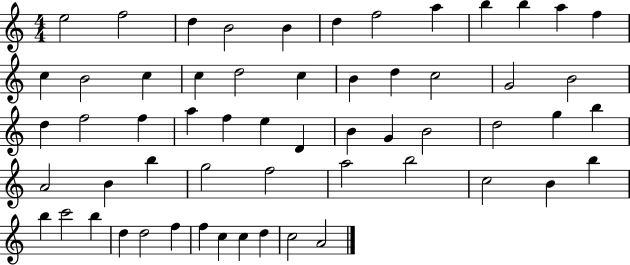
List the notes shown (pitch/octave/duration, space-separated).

E5/h F5/h D5/q B4/h B4/q D5/q F5/h A5/q B5/q B5/q A5/q F5/q C5/q B4/h C5/q C5/q D5/h C5/q B4/q D5/q C5/h G4/h B4/h D5/q F5/h F5/q A5/q F5/q E5/q D4/q B4/q G4/q B4/h D5/h G5/q B5/q A4/h B4/q B5/q G5/h F5/h A5/h B5/h C5/h B4/q B5/q B5/q C6/h B5/q D5/q D5/h F5/q F5/q C5/q C5/q D5/q C5/h A4/h